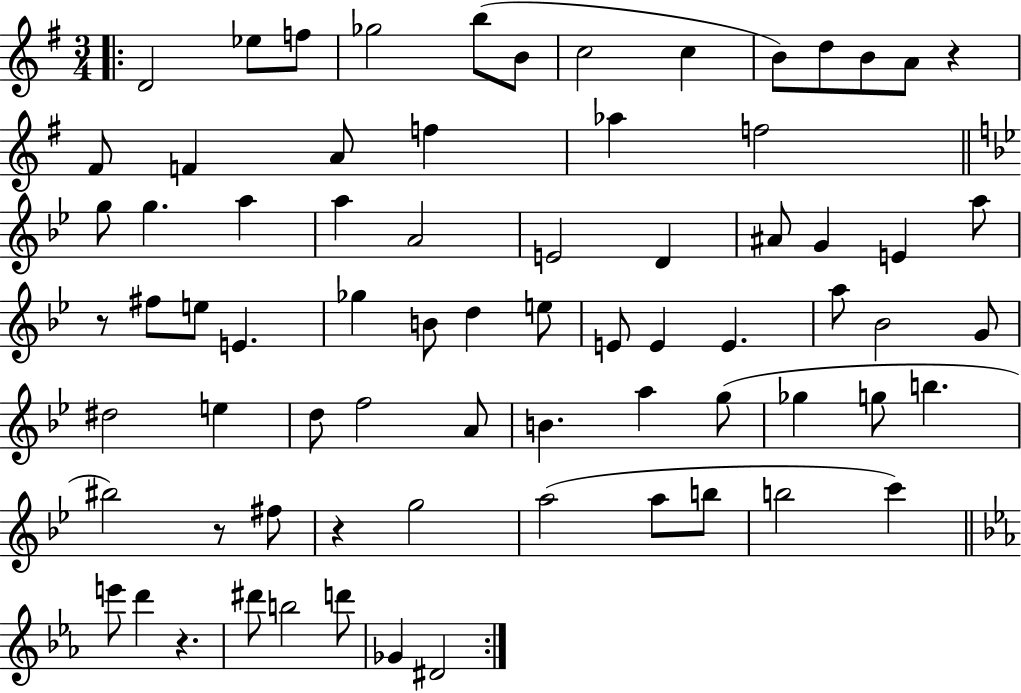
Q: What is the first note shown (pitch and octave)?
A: D4